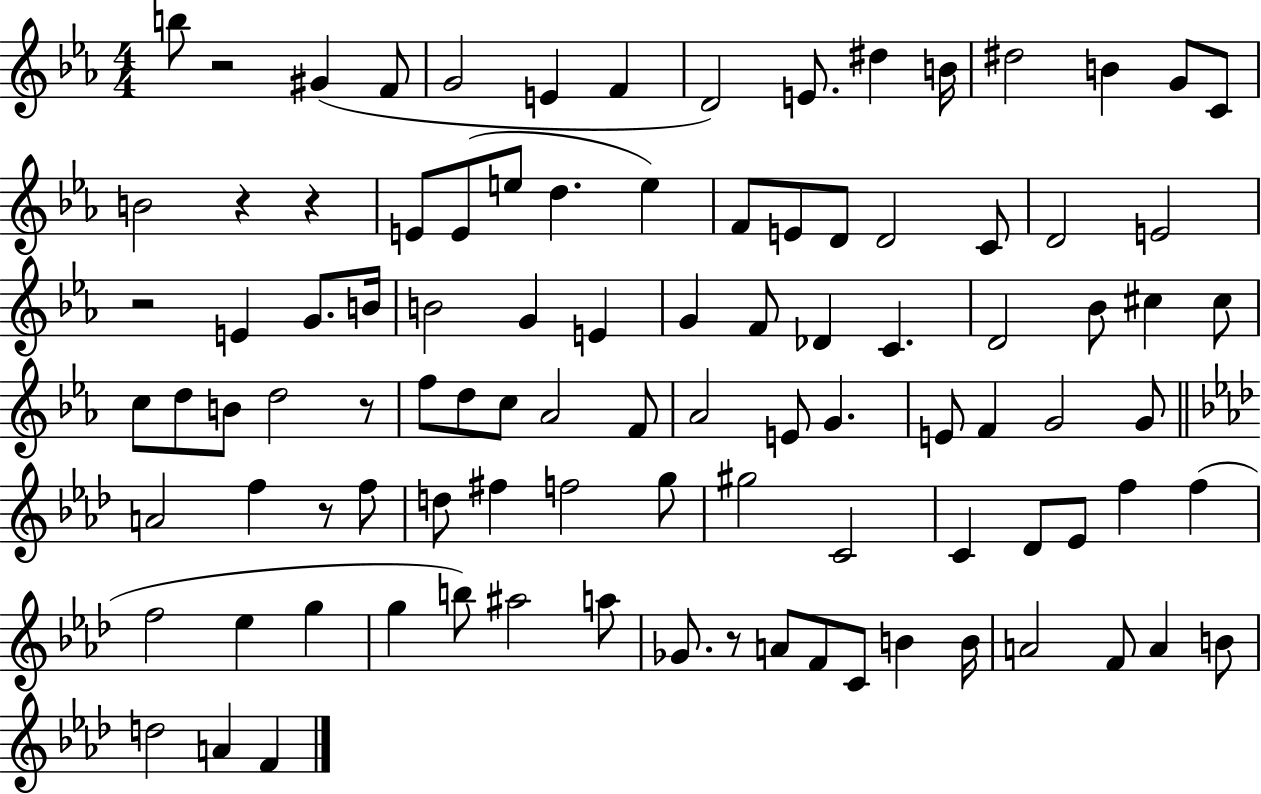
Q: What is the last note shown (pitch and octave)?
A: F4